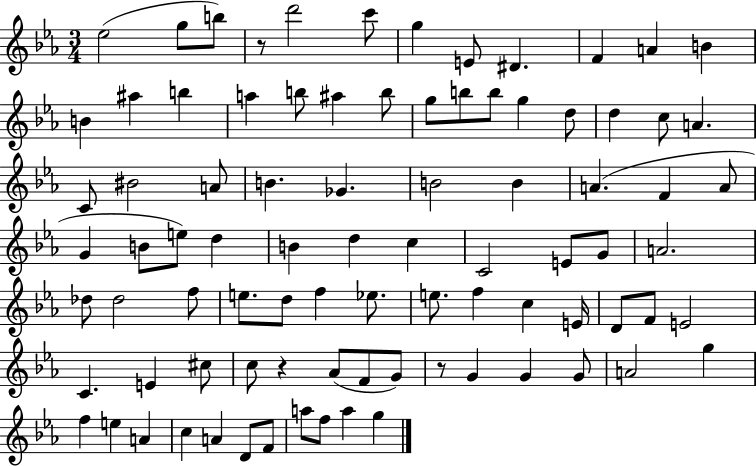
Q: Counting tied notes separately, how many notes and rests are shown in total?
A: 87